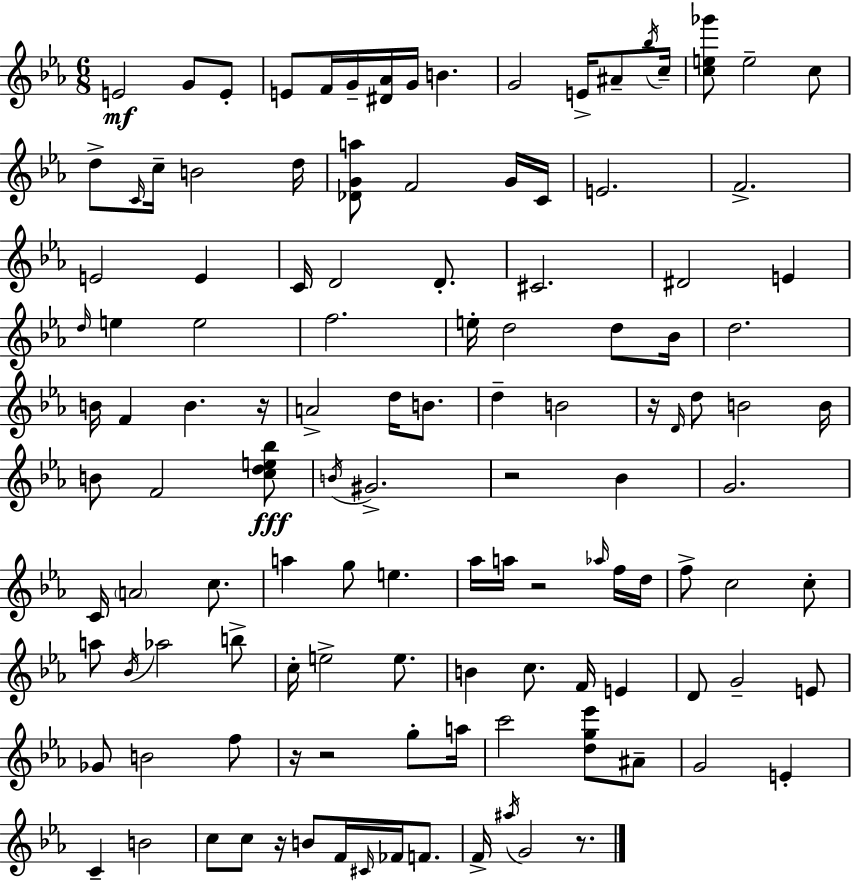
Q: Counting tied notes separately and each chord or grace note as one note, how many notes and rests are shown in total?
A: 122